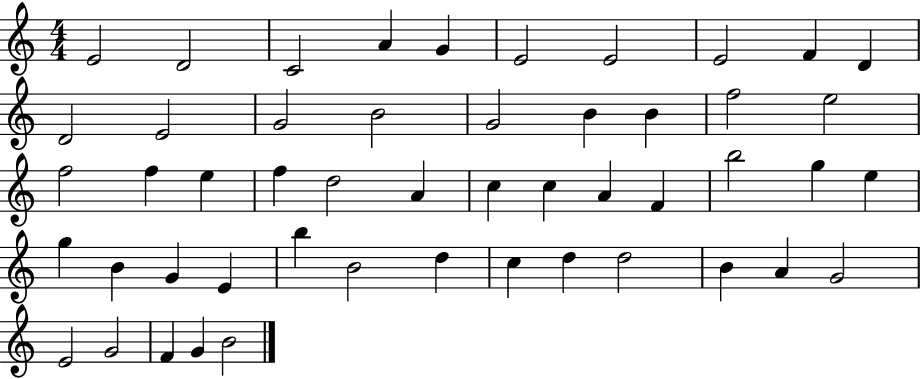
{
  \clef treble
  \numericTimeSignature
  \time 4/4
  \key c \major
  e'2 d'2 | c'2 a'4 g'4 | e'2 e'2 | e'2 f'4 d'4 | \break d'2 e'2 | g'2 b'2 | g'2 b'4 b'4 | f''2 e''2 | \break f''2 f''4 e''4 | f''4 d''2 a'4 | c''4 c''4 a'4 f'4 | b''2 g''4 e''4 | \break g''4 b'4 g'4 e'4 | b''4 b'2 d''4 | c''4 d''4 d''2 | b'4 a'4 g'2 | \break e'2 g'2 | f'4 g'4 b'2 | \bar "|."
}